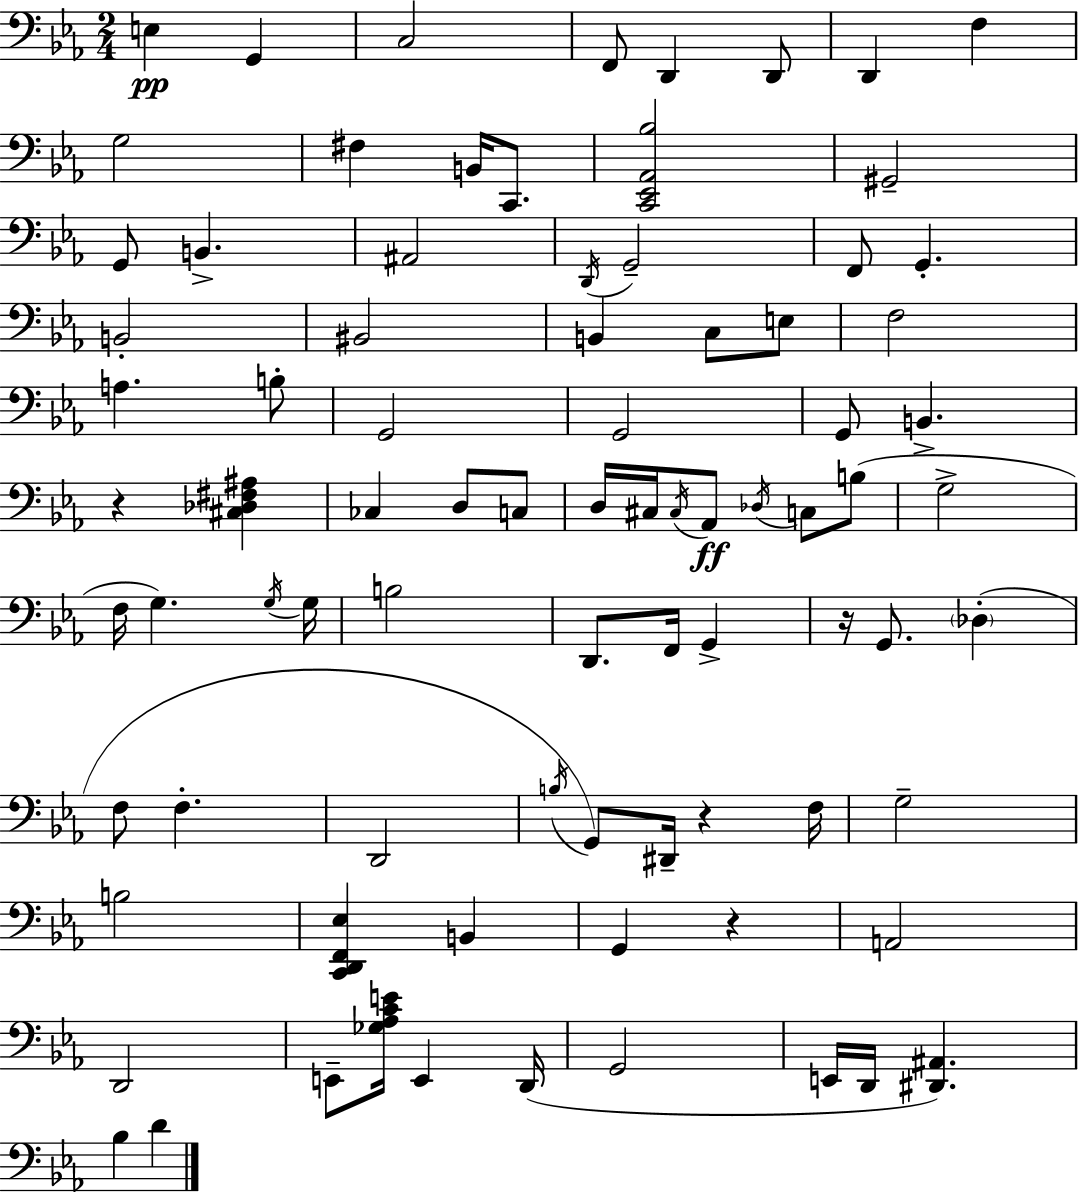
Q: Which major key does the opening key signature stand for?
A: Eb major